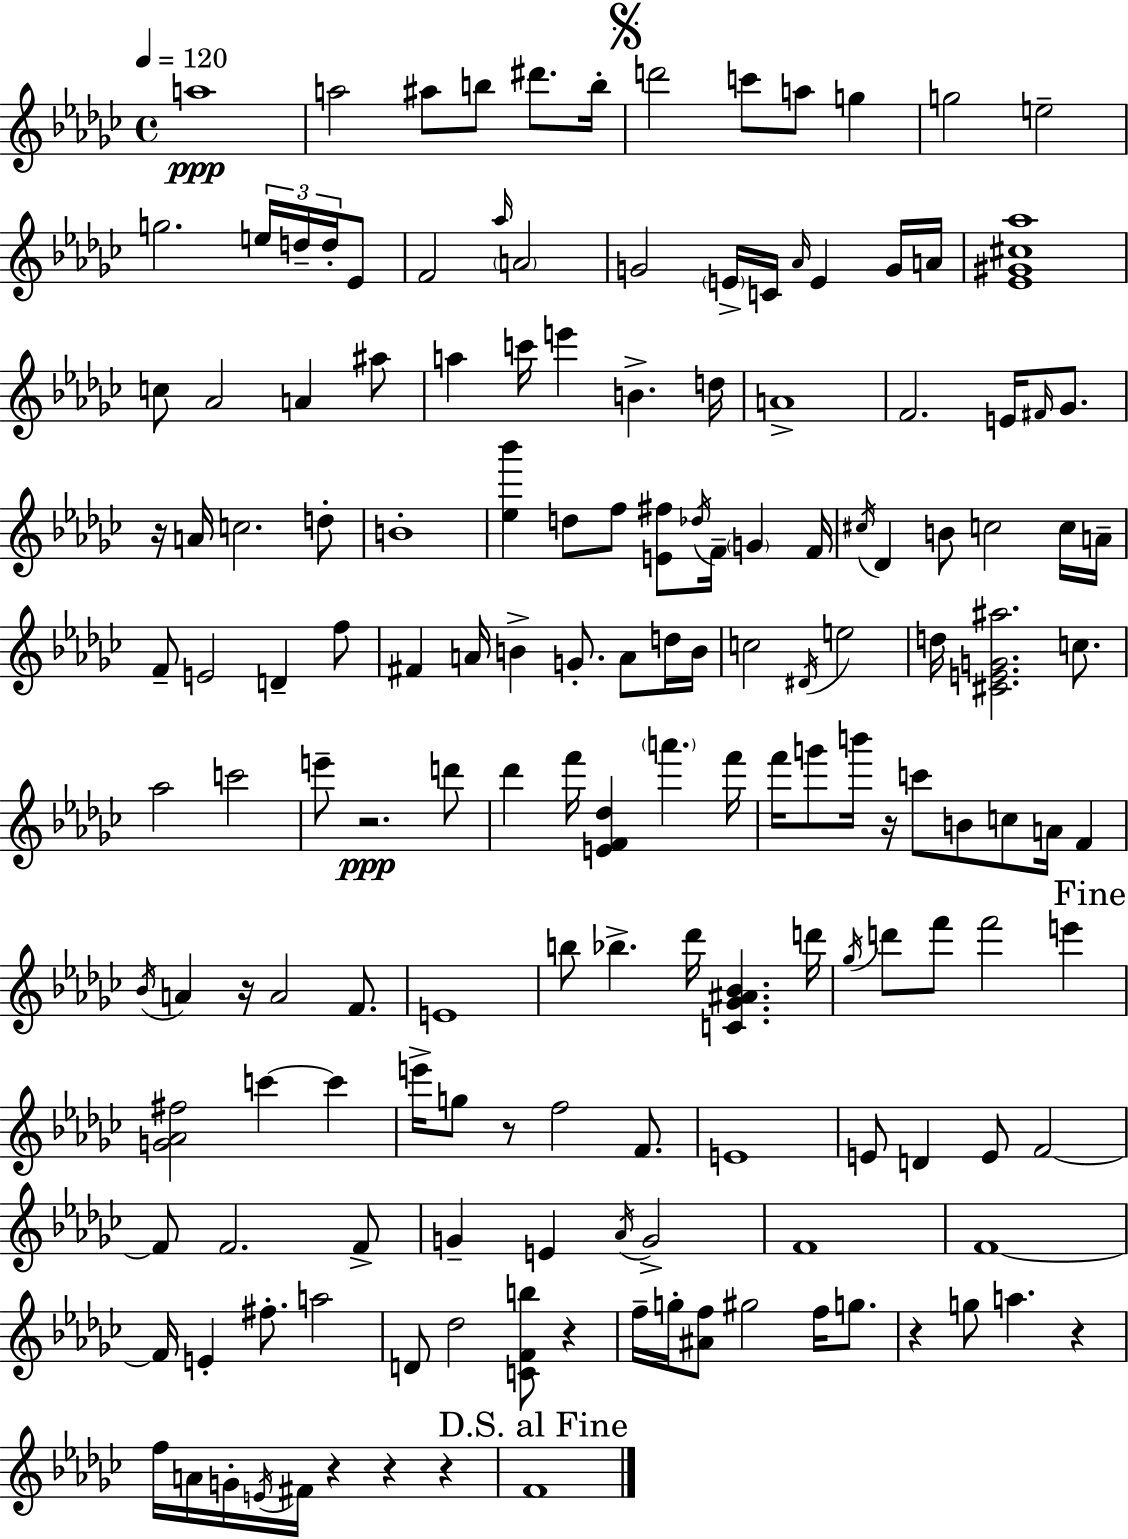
{
  \clef treble
  \time 4/4
  \defaultTimeSignature
  \key ees \minor
  \tempo 4 = 120
  a''1\ppp | a''2 ais''8 b''8 dis'''8. b''16-. | \mark \markup { \musicglyph "scripts.segno" } d'''2 c'''8 a''8 g''4 | g''2 e''2-- | \break g''2. \tuplet 3/2 { e''16 d''16-- d''16-. } ees'8 | f'2 \grace { aes''16 } \parenthesize a'2 | g'2 \parenthesize e'16-> c'16 \grace { aes'16 } e'4 g'16 a'16 | <ees' gis' cis'' aes''>1 | \break c''8 aes'2 a'4 ais''8 | a''4 c'''16 e'''4 b'4.-> d''16 | a'1-> | f'2. e'16 \grace { fis'16 } ges'8. | \break r16 a'16 c''2. d''8-. | b'1-. | <ees'' bes'''>4 d''8 f''8 <e' fis''>8 \acciaccatura { des''16 } f'16-- \parenthesize g'4 f'16 | \acciaccatura { cis''16 } des'4 b'8 c''2 c''16 a'16-- | \break f'8-- e'2 d'4-- f''8 | fis'4 a'16 b'4-> g'8.-. a'8 d''16 b'16 | c''2 \acciaccatura { dis'16 } e''2 | d''16 <cis' e' g' ais''>2. c''8. | \break aes''2 c'''2 | e'''8-- r2.\ppp d'''8 | des'''4 f'''16 <e' f' des''>4 \parenthesize a'''4. f'''16 | f'''16 g'''8 b'''16 r16 c'''8 b'8 c''8 a'16 f'4 | \break \acciaccatura { bes'16 } a'4 r16 a'2 f'8. | e'1 | b''8 bes''4.-> des'''16 <c' ges' ais' bes'>4. d'''16 | \acciaccatura { ges''16 } d'''8 f'''8 f'''2 e'''4 | \break \once \override Score.RehearsalMark.break-visibility = #begin-of-line-invisible \once \override Score.RehearsalMark.self-alignment-X = #RIGHT \mark "Fine" <g' aes' fis''>2 c'''4~ c'''4 | e'''16-> g''8 r8 f''2 f'8. | e'1 | e'8 d'4 e'8 f'2~ | \break f'8 f'2. f'8-> | g'4-- e'4 \acciaccatura { aes'16 } g'2-> | f'1 | f'1~ | \break f'16 e'4-. fis''8.-. a''2 | d'8 des''2 <c' f' b''>8 r4 | f''16-- g''16-. <ais' f''>8 gis''2 f''16 g''8. | r4 g''8 a''4. r4 | \break f''16 a'16 g'16-. \acciaccatura { e'16 } fis'16 r4 r4 r4 | f'1 | \once \override Score.RehearsalMark.break-visibility = #begin-of-line-invisible \once \override Score.RehearsalMark.self-alignment-X = #RIGHT \mark "D.S. al Fine" \bar "|."
}